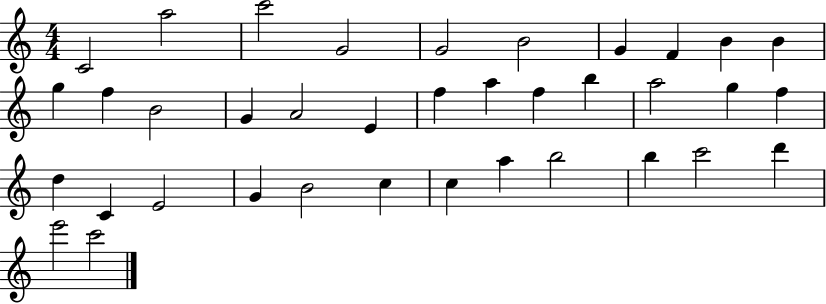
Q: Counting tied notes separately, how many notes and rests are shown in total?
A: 37